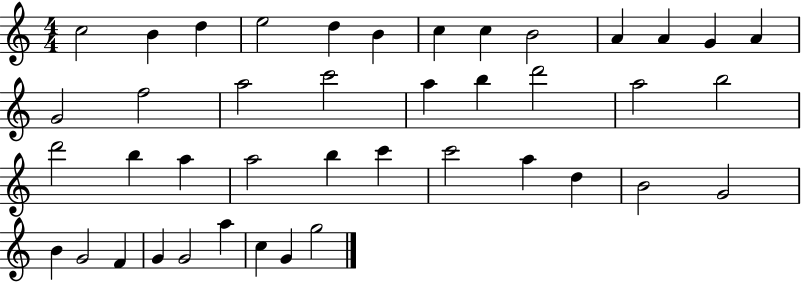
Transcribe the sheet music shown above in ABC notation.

X:1
T:
M:4/4
L:1/8
K:C
c4 B2 d2 | e4 d2 B2 | c2 c2 B4 | A2 A2 G2 A2 |
G4 f4 | a4 c'4 | a2 b2 d'4 | a4 b4 |
d'4 b2 a2 | a4 b2 c'2 | c'4 a2 d2 | B4 G4 |
B2 G4 F2 | G2 G4 a2 | c2 G2 g4 |]